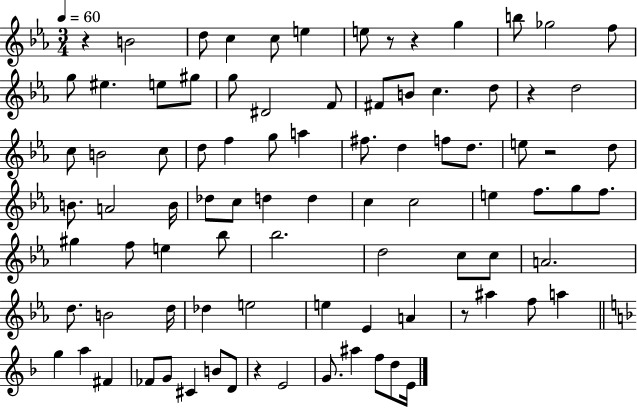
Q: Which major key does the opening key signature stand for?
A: Eb major